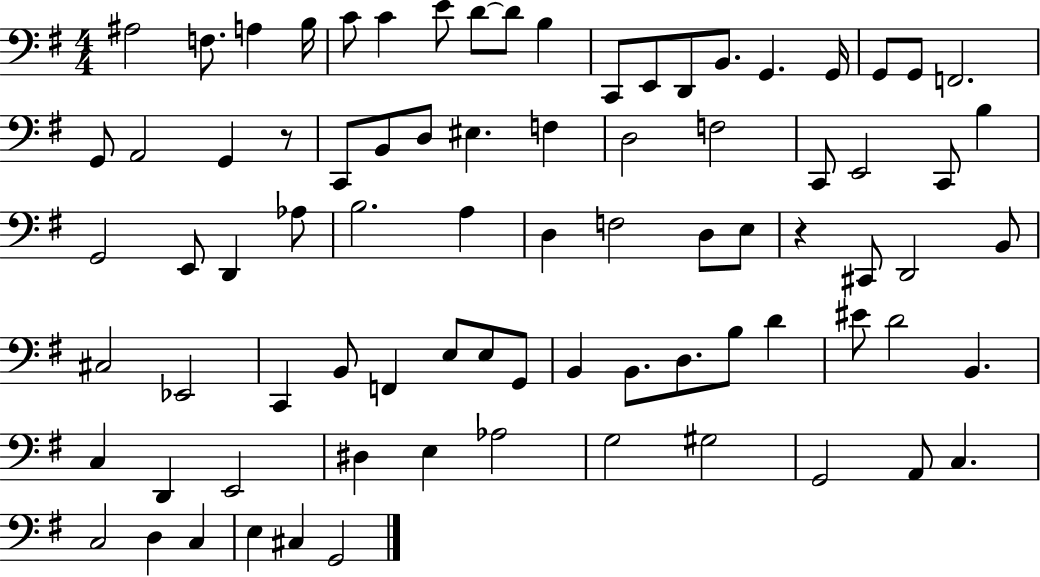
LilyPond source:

{
  \clef bass
  \numericTimeSignature
  \time 4/4
  \key g \major
  ais2 f8. a4 b16 | c'8 c'4 e'8 d'8~ d'8 b4 | c,8 e,8 d,8 b,8. g,4. g,16 | g,8 g,8 f,2. | \break g,8 a,2 g,4 r8 | c,8 b,8 d8 eis4. f4 | d2 f2 | c,8 e,2 c,8 b4 | \break g,2 e,8 d,4 aes8 | b2. a4 | d4 f2 d8 e8 | r4 cis,8 d,2 b,8 | \break cis2 ees,2 | c,4 b,8 f,4 e8 e8 g,8 | b,4 b,8. d8. b8 d'4 | eis'8 d'2 b,4. | \break c4 d,4 e,2 | dis4 e4 aes2 | g2 gis2 | g,2 a,8 c4. | \break c2 d4 c4 | e4 cis4 g,2 | \bar "|."
}